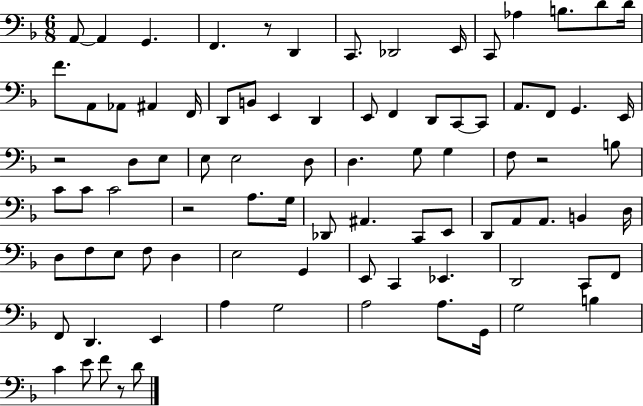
A2/e A2/q G2/q. F2/q. R/e D2/q C2/e. Db2/h E2/s C2/e Ab3/q B3/e. D4/e D4/s F4/e. A2/e Ab2/e A#2/q F2/s D2/e B2/e E2/q D2/q E2/e F2/q D2/e C2/e C2/e A2/e. F2/e G2/q. E2/s R/h D3/e E3/e E3/e E3/h D3/e D3/q. G3/e G3/q F3/e R/h B3/e C4/e C4/e C4/h R/h A3/e. G3/s Db2/e A#2/q. C2/e E2/e D2/e A2/e A2/e. B2/q D3/s D3/e F3/e E3/e F3/e D3/q E3/h G2/q E2/e C2/q Eb2/q. D2/h C2/e F2/e F2/e D2/q. E2/q A3/q G3/h A3/h A3/e. G2/s G3/h B3/q C4/q E4/e F4/e R/e D4/e